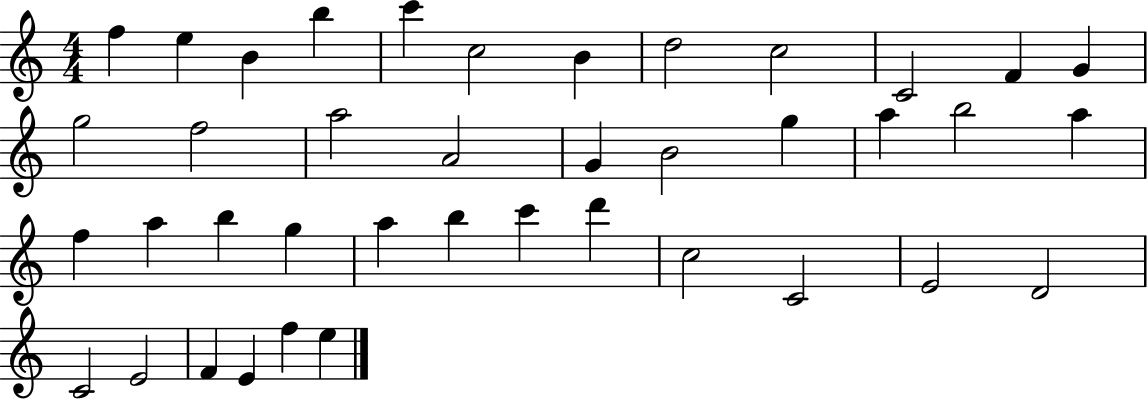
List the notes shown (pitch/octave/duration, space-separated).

F5/q E5/q B4/q B5/q C6/q C5/h B4/q D5/h C5/h C4/h F4/q G4/q G5/h F5/h A5/h A4/h G4/q B4/h G5/q A5/q B5/h A5/q F5/q A5/q B5/q G5/q A5/q B5/q C6/q D6/q C5/h C4/h E4/h D4/h C4/h E4/h F4/q E4/q F5/q E5/q